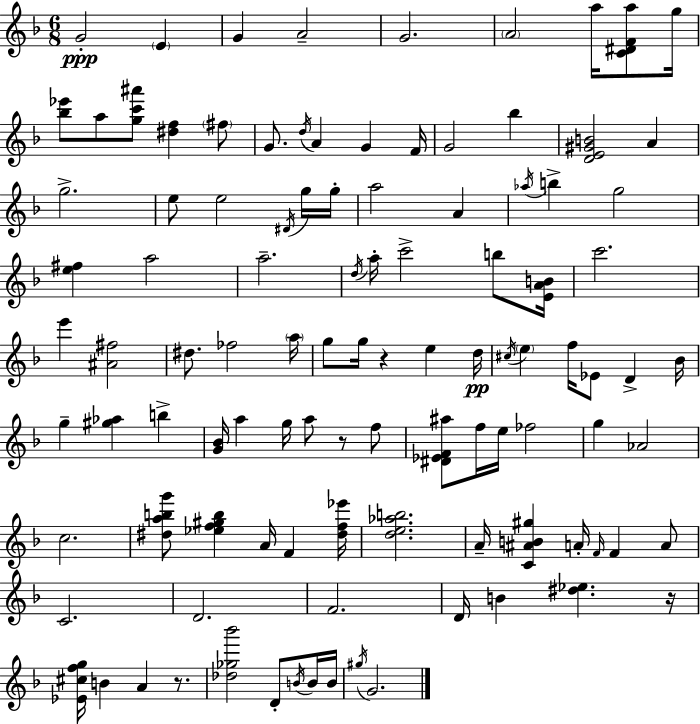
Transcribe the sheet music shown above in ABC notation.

X:1
T:
M:6/8
L:1/8
K:Dm
!ppp!.G4 E2 | G2 !tenuto!A4 | G6 | A4 a/2 [C^DFa] g/2 |
[b_e'] a [gc'^a'] [^df]2 ^f | G3/2 {/d/2} A2 G2 F/2 | G4 b2 | [DE^G=B]4 A2 |
!accent!g6 | e e4 {/^D/2} g/2 .g/2 | a4 A2 | {/_a/2} !accent!=b2 g4 |
[e^f]2 a4 | !tenuto!a6 | {/d/2} .a/2 !accent!c'4 =b [EA=B]/2 | c'6 |
e'2 [^A^f]4 | ^d3/2 _f4 a/2 | g g/2 z2 e2 !pp!d/2 | {/^c/2} e2 f/2 _E !accent!D2 B/2 |
!tenuto!g2 [^g_a]2 !accent!=b2 | [GB]/2 a2 g/2 a z f | [^D_EF^a] f/2 =e/2 _f4 | g2 _A4 |
c6 | [^da=bg'] [_ef^g=b]2 A/2 F2 [^df_e']/2 | [de_a=b]6 | !tenuto!A/2 [C^A=B^g]2 .=A/2 {F/2} F2 =A |
C6 | D6 | F6 | D/2 =B2 [^d_e]3 z/2 |
[_E^cfg]/2 =B2 A2 z3/2 | [_d_gb']4 .=D {/=B/2} =B/2 =B/2 | {/^g/2} =G6 |]